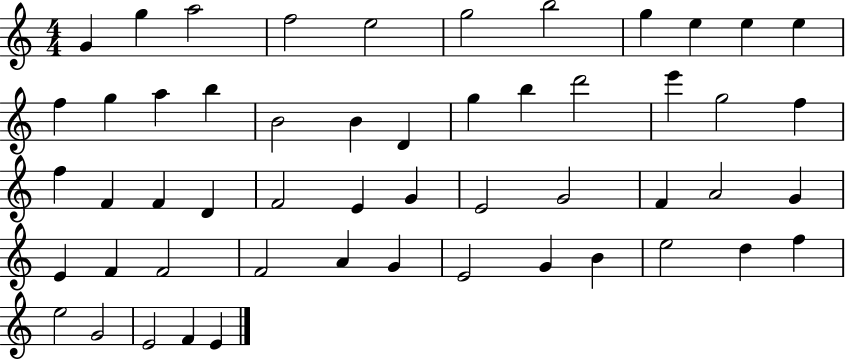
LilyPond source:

{
  \clef treble
  \numericTimeSignature
  \time 4/4
  \key c \major
  g'4 g''4 a''2 | f''2 e''2 | g''2 b''2 | g''4 e''4 e''4 e''4 | \break f''4 g''4 a''4 b''4 | b'2 b'4 d'4 | g''4 b''4 d'''2 | e'''4 g''2 f''4 | \break f''4 f'4 f'4 d'4 | f'2 e'4 g'4 | e'2 g'2 | f'4 a'2 g'4 | \break e'4 f'4 f'2 | f'2 a'4 g'4 | e'2 g'4 b'4 | e''2 d''4 f''4 | \break e''2 g'2 | e'2 f'4 e'4 | \bar "|."
}